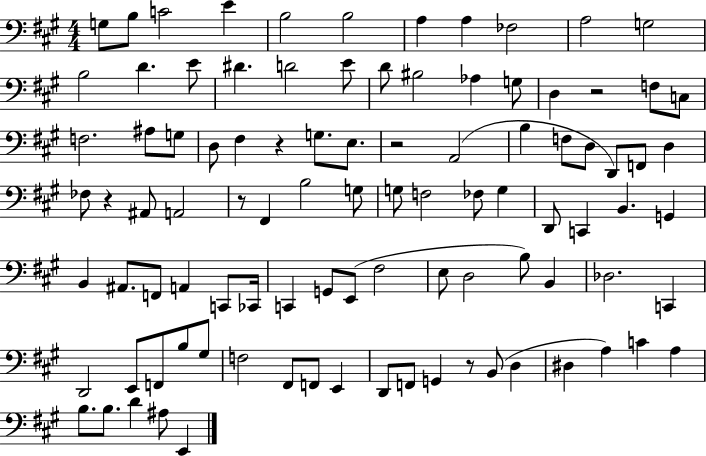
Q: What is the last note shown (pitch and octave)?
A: E2